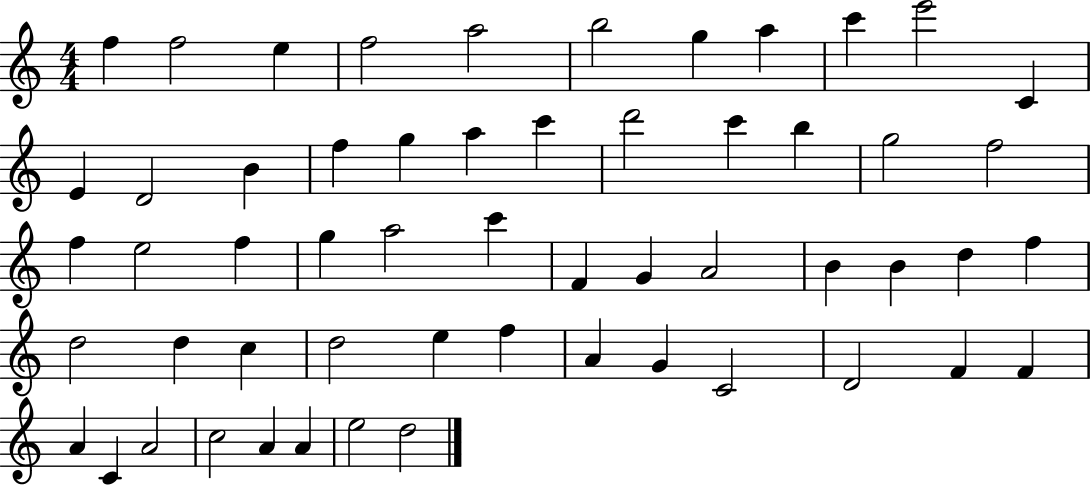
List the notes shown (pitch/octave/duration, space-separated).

F5/q F5/h E5/q F5/h A5/h B5/h G5/q A5/q C6/q E6/h C4/q E4/q D4/h B4/q F5/q G5/q A5/q C6/q D6/h C6/q B5/q G5/h F5/h F5/q E5/h F5/q G5/q A5/h C6/q F4/q G4/q A4/h B4/q B4/q D5/q F5/q D5/h D5/q C5/q D5/h E5/q F5/q A4/q G4/q C4/h D4/h F4/q F4/q A4/q C4/q A4/h C5/h A4/q A4/q E5/h D5/h